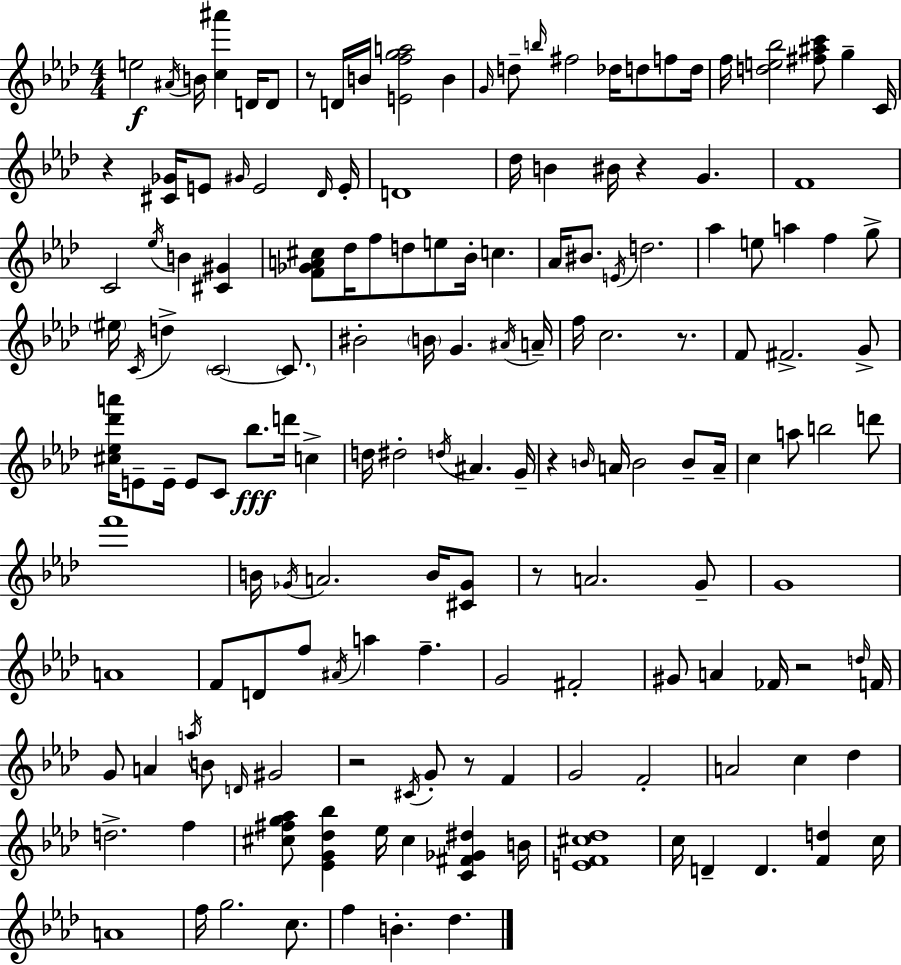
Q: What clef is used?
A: treble